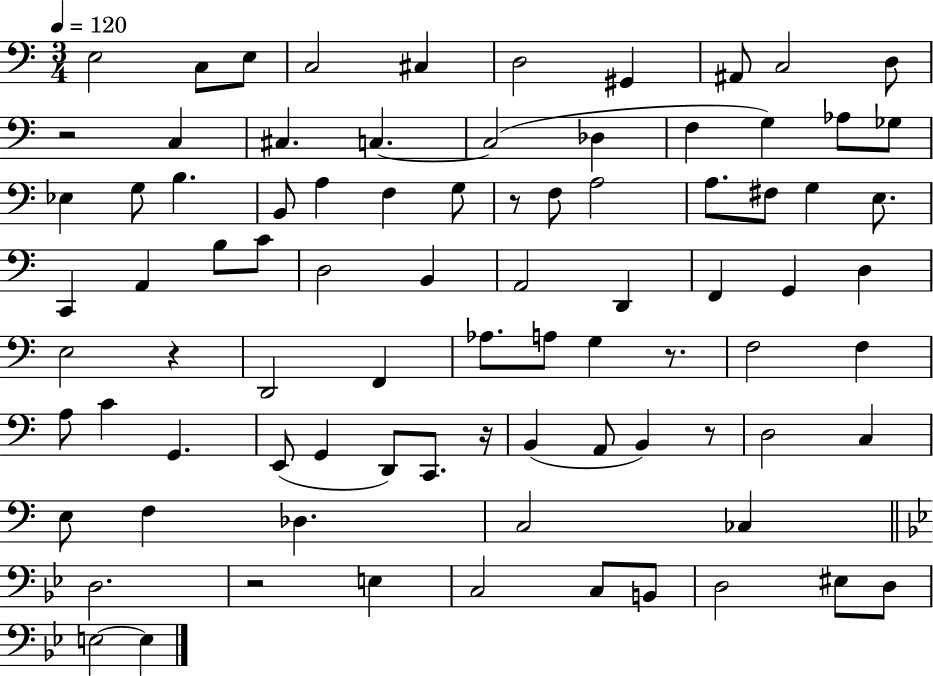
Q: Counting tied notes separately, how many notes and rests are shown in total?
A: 85